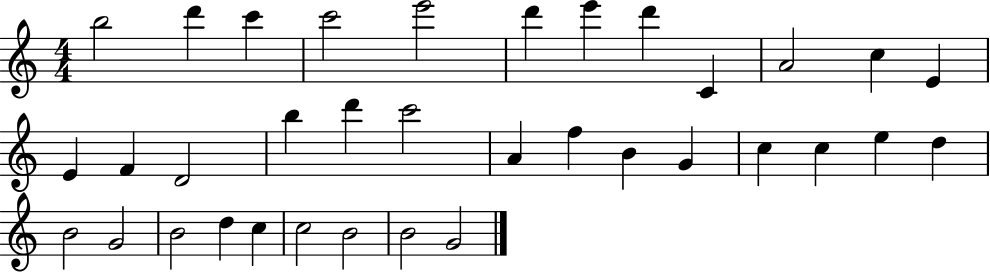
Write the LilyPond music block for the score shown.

{
  \clef treble
  \numericTimeSignature
  \time 4/4
  \key c \major
  b''2 d'''4 c'''4 | c'''2 e'''2 | d'''4 e'''4 d'''4 c'4 | a'2 c''4 e'4 | \break e'4 f'4 d'2 | b''4 d'''4 c'''2 | a'4 f''4 b'4 g'4 | c''4 c''4 e''4 d''4 | \break b'2 g'2 | b'2 d''4 c''4 | c''2 b'2 | b'2 g'2 | \break \bar "|."
}